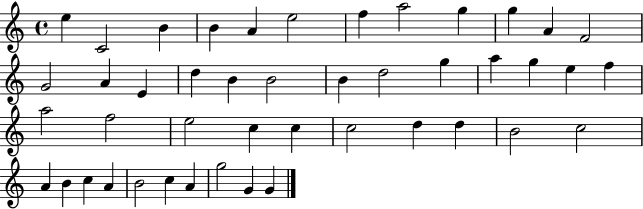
X:1
T:
M:C
L:1/8
K:C
e2 C4 B2 | B2 A2 e4 | f2 a4 g2 | g2 A2 F4 |
G4 A2 E2 | d2 B2 B4 | B2 d4 g2 | a2 g2 e2 f2 |
a4 f4 | e4 c2 c2 | c4 d2 d2 | B4 c4 |
A2 B2 c2 A2 | B4 c2 A2 | g4 G2 G2 |]